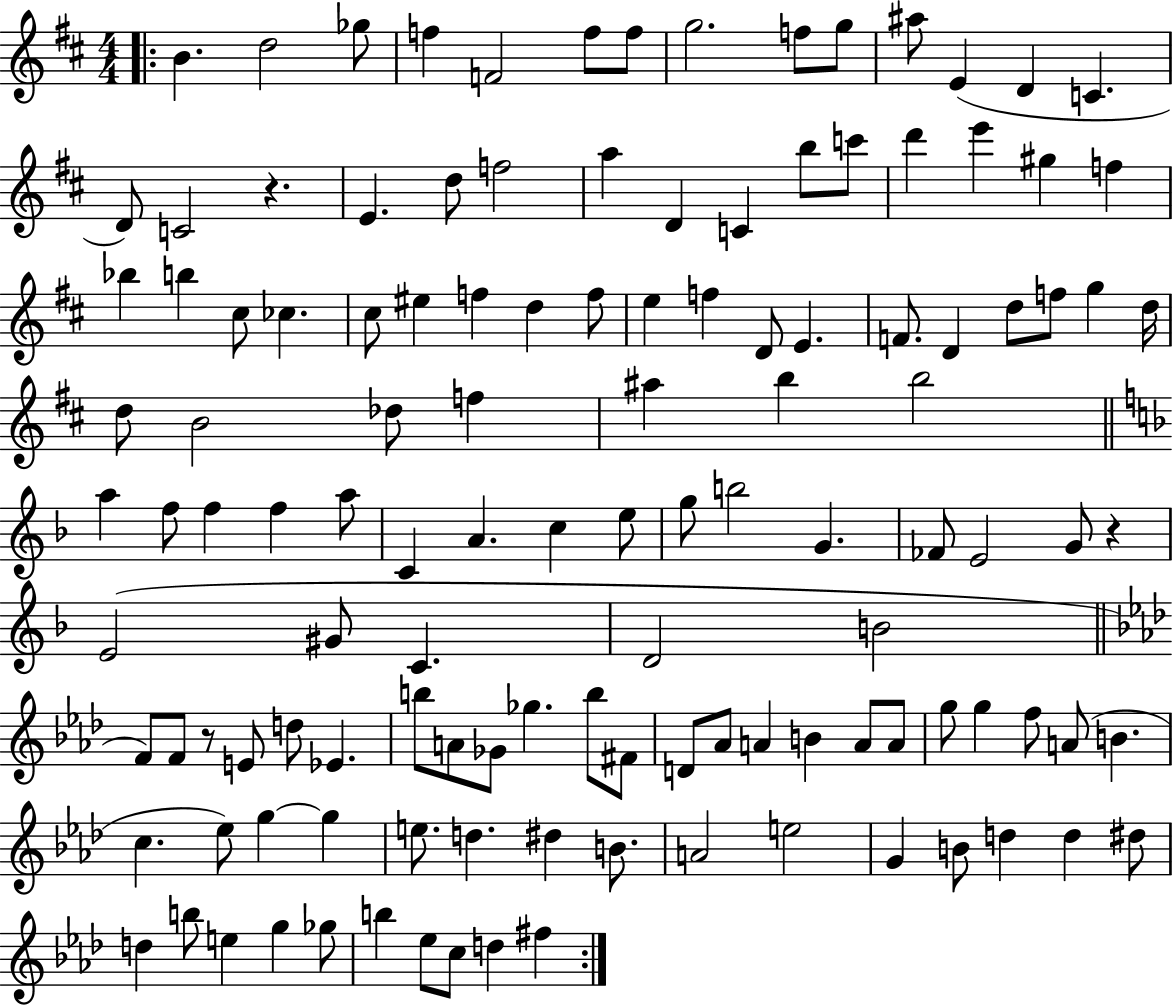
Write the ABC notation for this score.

X:1
T:
M:4/4
L:1/8
K:D
|: B3 d4 _g | =f2 =F4 =f =f | g6 =f g | ^a (E2 D2 =C3 |
D) =C4 z3 | E3 d =f4 | a2 D2 =C2 b =c' | d'2 e'2 ^g2 =f2 |
_b2 =b2 c _c3 | c ^e2 =f2 d2 =f | e2 =f2 D E3 | =F3/2 D2 d =f g2 d/2 |
d B4 _d =f2 | ^a2 b2 b4 ||
K:F
a2 f f2 f2 a | C2 A3 c2 e | g =b4 G3 | _F E4 G z2 |
(E4 ^G C3 | D4 =B4 ||
K:Fm
F) F z =E =d _E3 | =b =A _G _g3 =b ^F | =D A =A2 =B2 =A =A | g g2 f (=A =B3 |
c3 e) g2- g2 | =e3/2 =d3 ^d2 =B3/2 | =A4 =e4 | G2 =B =d2 =d2 ^d |
=d2 =b =e2 g2 _g | =b2 e c =d2 ^f2 :|